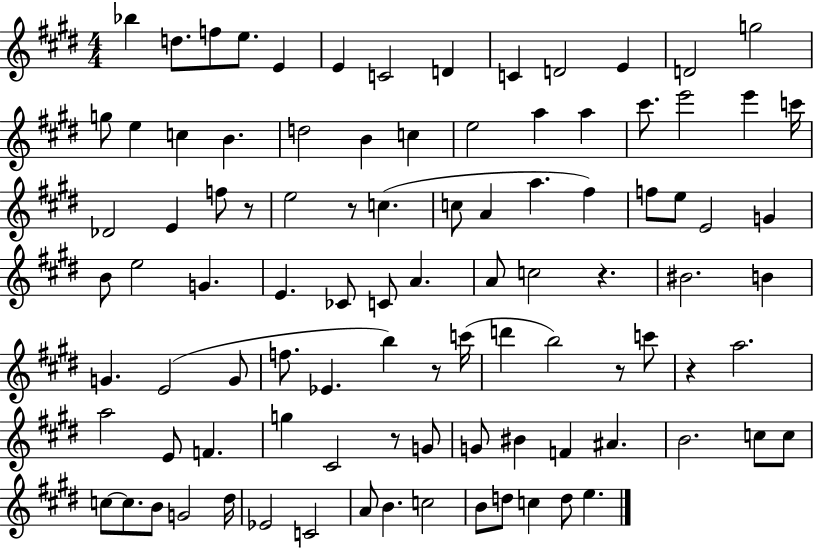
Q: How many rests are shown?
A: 7